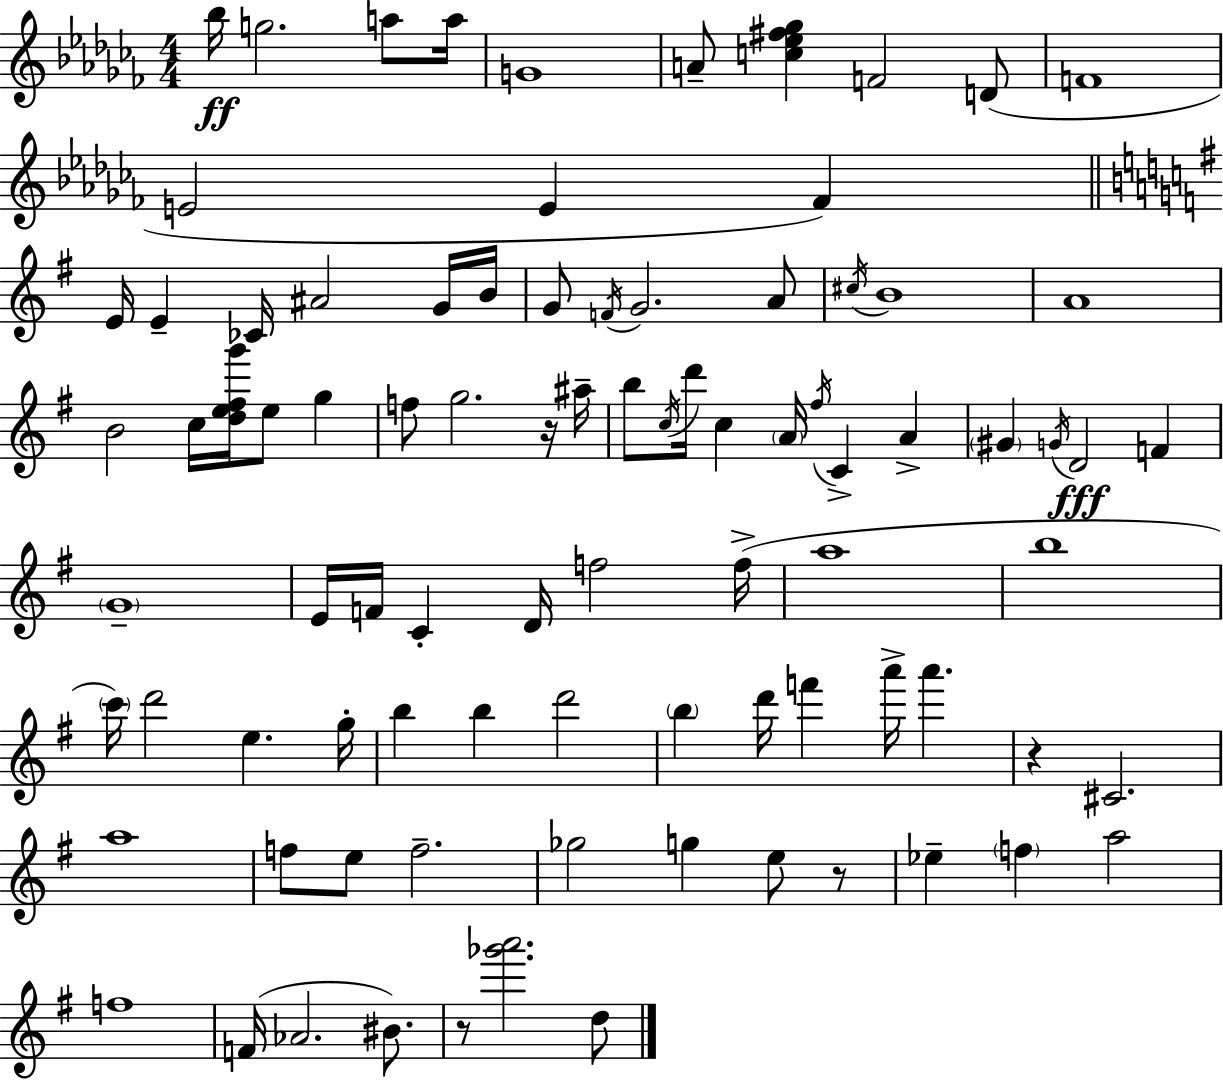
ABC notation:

X:1
T:
M:4/4
L:1/8
K:Abm
!ff!b/2 =g6 =a =a/2 | =G8 | !tenuto!=A [=ce^fg]2 =F4 (=D | =F8 |
=E4 =E2 F2) ||
K:G
E/2 !tenuto!E2 _C/2 ^A4 G/2 B/2 | G {/=F/2} G6 A | {/^c/2} B8 | A8 |
B4 c/2 [defg']/2 e g2 | =f g6 z/2 !tenuto!^a/2 | b {/c/2} d'/2 c2 A/2 {/f/2} !accent!C2 !accent!A2 | ^G2 {/=G/2} !fff!D4 =F2 |
!tenuto!G8 | E/2 =F/2 .C2 D/2 =f4 (!accent!=f/2 | a8 | b8 |
c'/2) d'4 e3 .g/2 | b2 b2 d'4 | b2 d'/2 =f'2 !accent!a'/2 a'3 | z2 ^C6 |
a8 | =f e !tenuto!=f6 | _g4 =g2 e z | !tenuto!_e2 =f2 a4 |
=f8 | (=F/2 _A6 ^B3/2) | z [_g'a']6 d |]